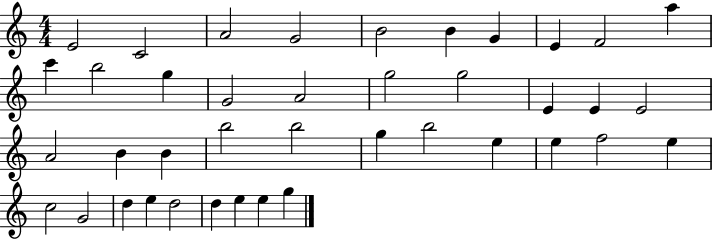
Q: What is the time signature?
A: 4/4